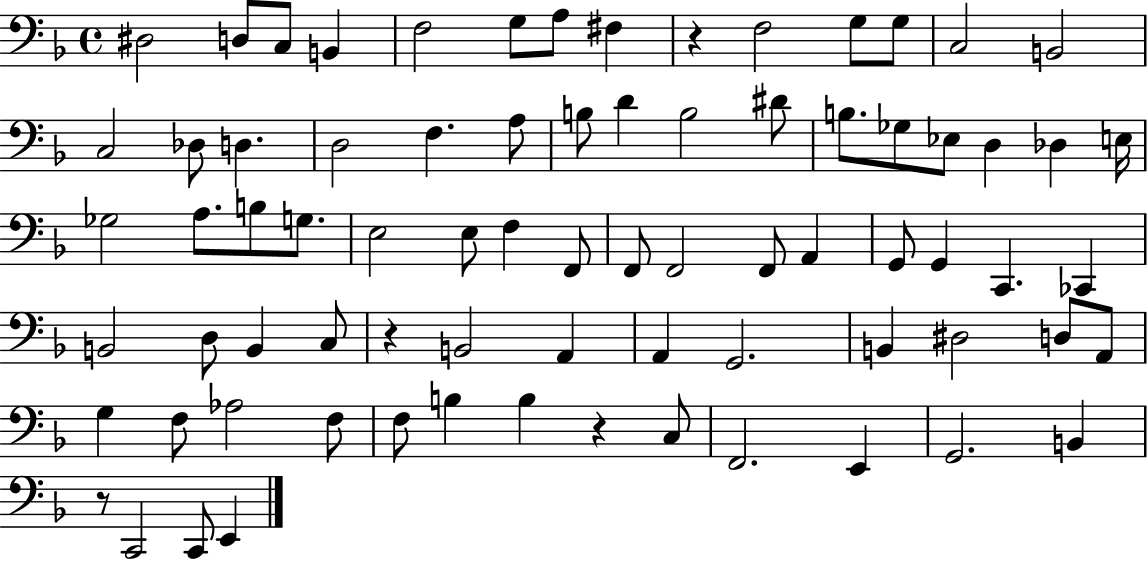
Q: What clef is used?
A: bass